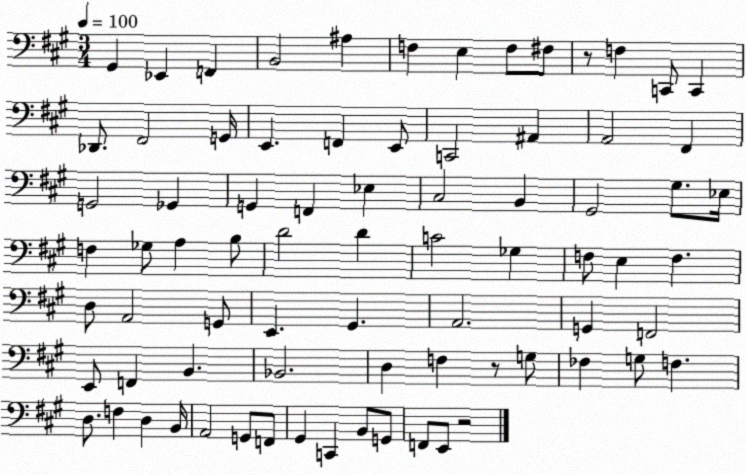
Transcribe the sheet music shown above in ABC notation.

X:1
T:
M:3/4
L:1/8
Q:1/4=100
K:A clef=bass
G,,2 _E,,2 =F,,2 | B,,4 ^A,2 | =F,2 E,2 =F, ^F, | z =F,2 =C,, =C,,2 |
_D,,3/2 F,,4 =G,,/2 | E,,3 =F,,2 E,, | =C,,4 ^A,,2 | A,,4 F,,2 |
=G,,4 _G,,2 | =G,,2 =F,,2 _E,2 | C,4 B,,2 | G,,4 G,3/2 _E,/2 |
=F,2 _G, A,2 B, | D4 D2 | =C4 _G,2 | =F, E,2 =F,3 |
D, A,,4 =G,, | E,,3 G,,3 | A,,6 | =G,,2 =F,,4 |
E,, =F,,2 B,,3 | _B,,6 | D,2 =F,2 z =G, | _F,2 =G, =F,3 |
D,3/2 =F,2 D,2 B,,/2 | A,,4 =G,, =F,, | G,,2 =C,,2 B,, =G,, | =F,, E,, z4 |]